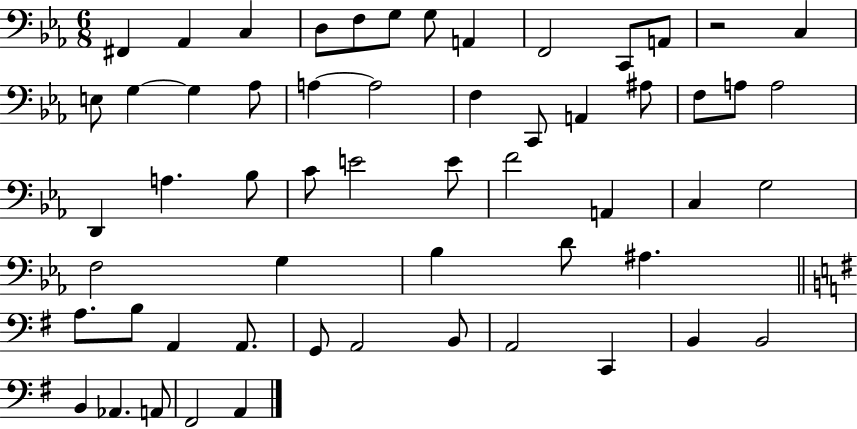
F#2/q Ab2/q C3/q D3/e F3/e G3/e G3/e A2/q F2/h C2/e A2/e R/h C3/q E3/e G3/q G3/q Ab3/e A3/q A3/h F3/q C2/e A2/q A#3/e F3/e A3/e A3/h D2/q A3/q. Bb3/e C4/e E4/h E4/e F4/h A2/q C3/q G3/h F3/h G3/q Bb3/q D4/e A#3/q. A3/e. B3/e A2/q A2/e. G2/e A2/h B2/e A2/h C2/q B2/q B2/h B2/q Ab2/q. A2/e F#2/h A2/q